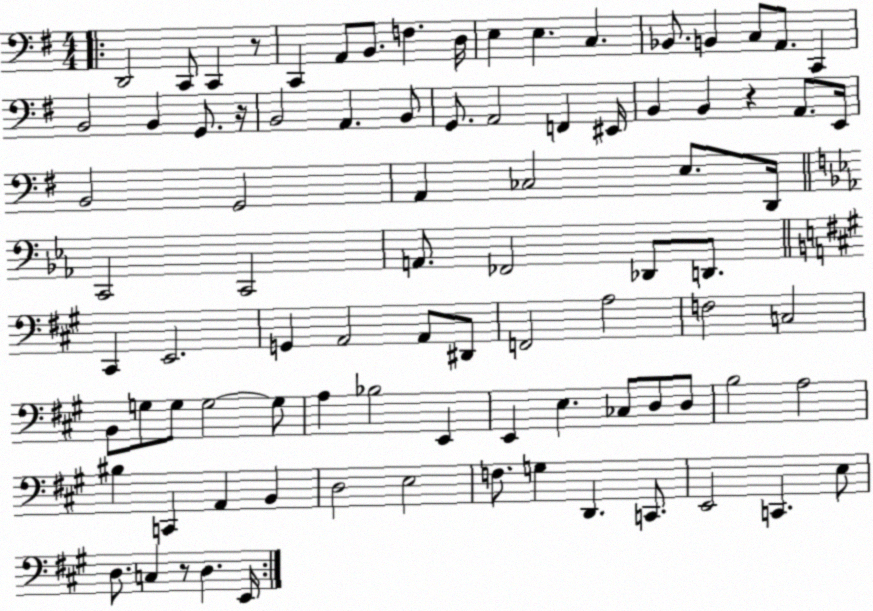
X:1
T:
M:4/4
L:1/8
K:G clef=bass
|: D,,4 C,, C,,2 z | C,,2 A,, B,,3/2 =F,3 D,/2 | E,2 E,3 C,3 | _B,,3/2 =B,,2 C, A,,3/2 C,,2 |
B,,4 B,,2 G,,3/2 z/2 | B,,4 A,,3 B,, | G,,3/2 A,,4 =F,,2 ^E,,/2 | B,,2 B,,2 z2 A,,3/2 E,,/2 |
B,,4 G,,4 | A,,2 _C,4 E,3/2 D,,/2 ||
K:Cm clef=bass
C,,4 C,,4 | =A,,3/2 _F,,4 _D,, =D,,3/2 ||
K:A clef=bass
C,,2 E,,6 | =G,,2 A,,4 A,, ^D,, | =F,,4 A,4 | =F,4 =C,4 |
B,, =G, =G, =G,4- =G, | A,2 _B,4 E,,2 | E,,2 E,3 _C, D, D, | B,4 A,4 |
^B,2 =C,,2 A,,2 =B,,2 | D,4 E,4 | =F,3/2 =G,2 D,,3 =C,,3/2 | E,,4 =C,,3 E, |
D,3/2 =C,2 z D,3 E,,/2 :|